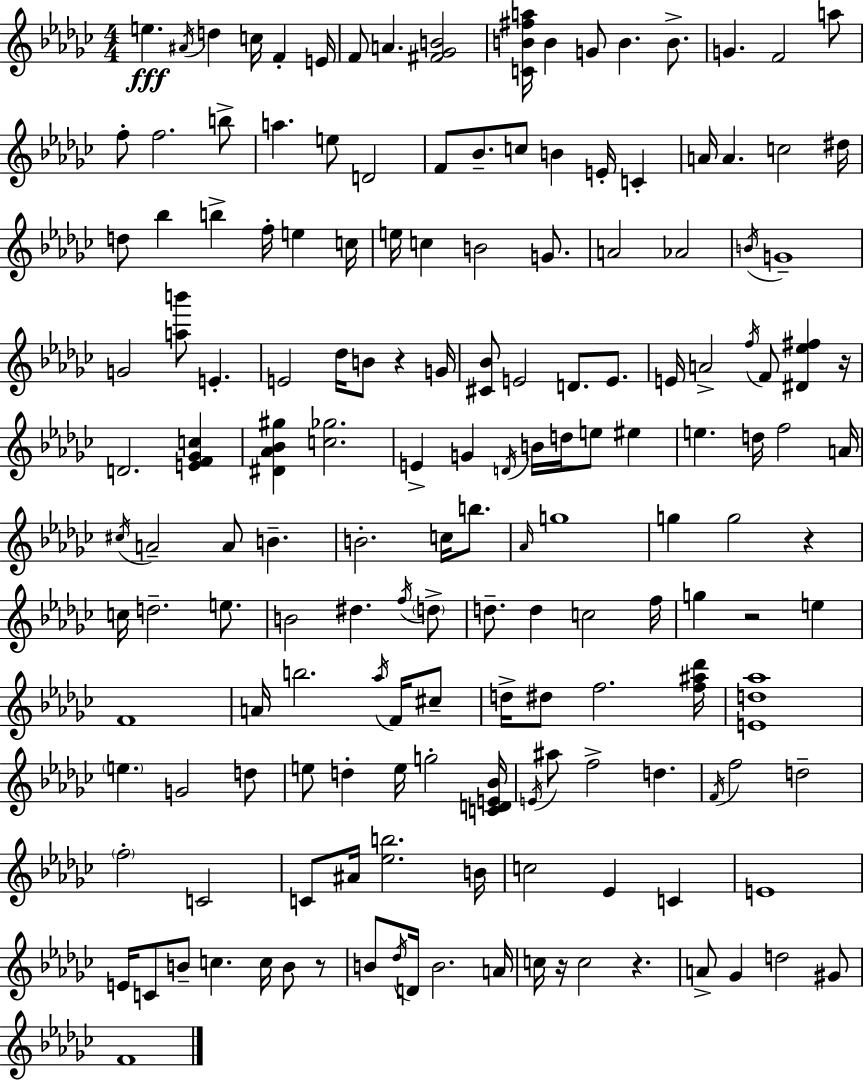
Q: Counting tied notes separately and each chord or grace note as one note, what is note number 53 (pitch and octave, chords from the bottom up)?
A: B4